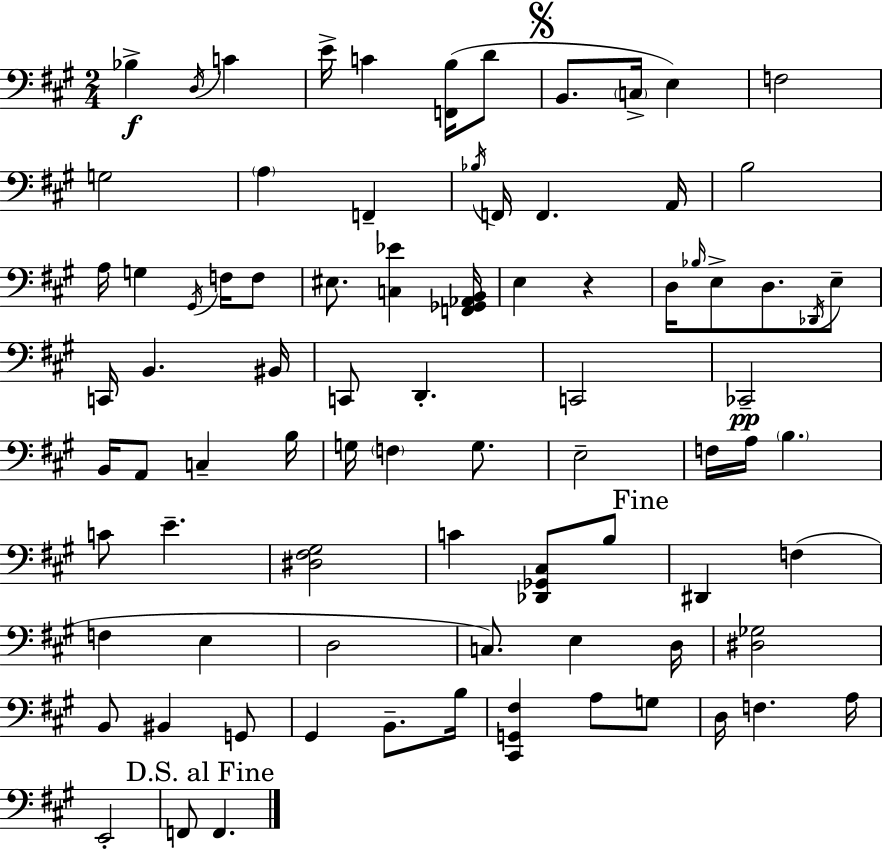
{
  \clef bass
  \numericTimeSignature
  \time 2/4
  \key a \major
  bes4->\f \acciaccatura { d16 } c'4 | e'16-> c'4 <f, b>16( d'8 | \mark \markup { \musicglyph "scripts.segno" } b,8. \parenthesize c16-> e4) | f2 | \break g2 | \parenthesize a4 f,4-- | \acciaccatura { bes16 } f,16 f,4. a,16 | b2 | \break a16 g4 \acciaccatura { gis,16 } f16 f8 | eis8. <c ees'>4 <f, ges, aes, b,>16 | e4 r4 | d16 \grace { bes16 } e8-> d8. \acciaccatura { des,16 } e8-- | \break c,16 b,4. bis,16 | c,8 d,4.-. | c,2 | ces,2--\pp | \break b,16 a,8 c4-- b16 | g16 \parenthesize f4 g8. | e2-- | f16 a16 \parenthesize b4. | \break c'8 e'4.-- | <dis fis gis>2 | c'4 <des, ges, cis>8 b8 | \once \override Score.RehearsalMark.break-visibility = #begin-of-line-invisible \once \override Score.RehearsalMark.self-alignment-X = #RIGHT \mark "Fine" dis,4 f4( | \break f4 e4 | d2 | c8.) e4 d16 | <dis ges>2 | \break b,8 bis,4 g,8 | gis,4 b,8.-- b16 | <cis, g, fis>4 a8 g8 | d16 f4. a16 | \break e,2-. | f,8 f,4. | \once \override Score.RehearsalMark.break-visibility = #begin-of-line-invisible \once \override Score.RehearsalMark.self-alignment-X = #RIGHT \mark "D.S. al Fine" \bar "|."
}